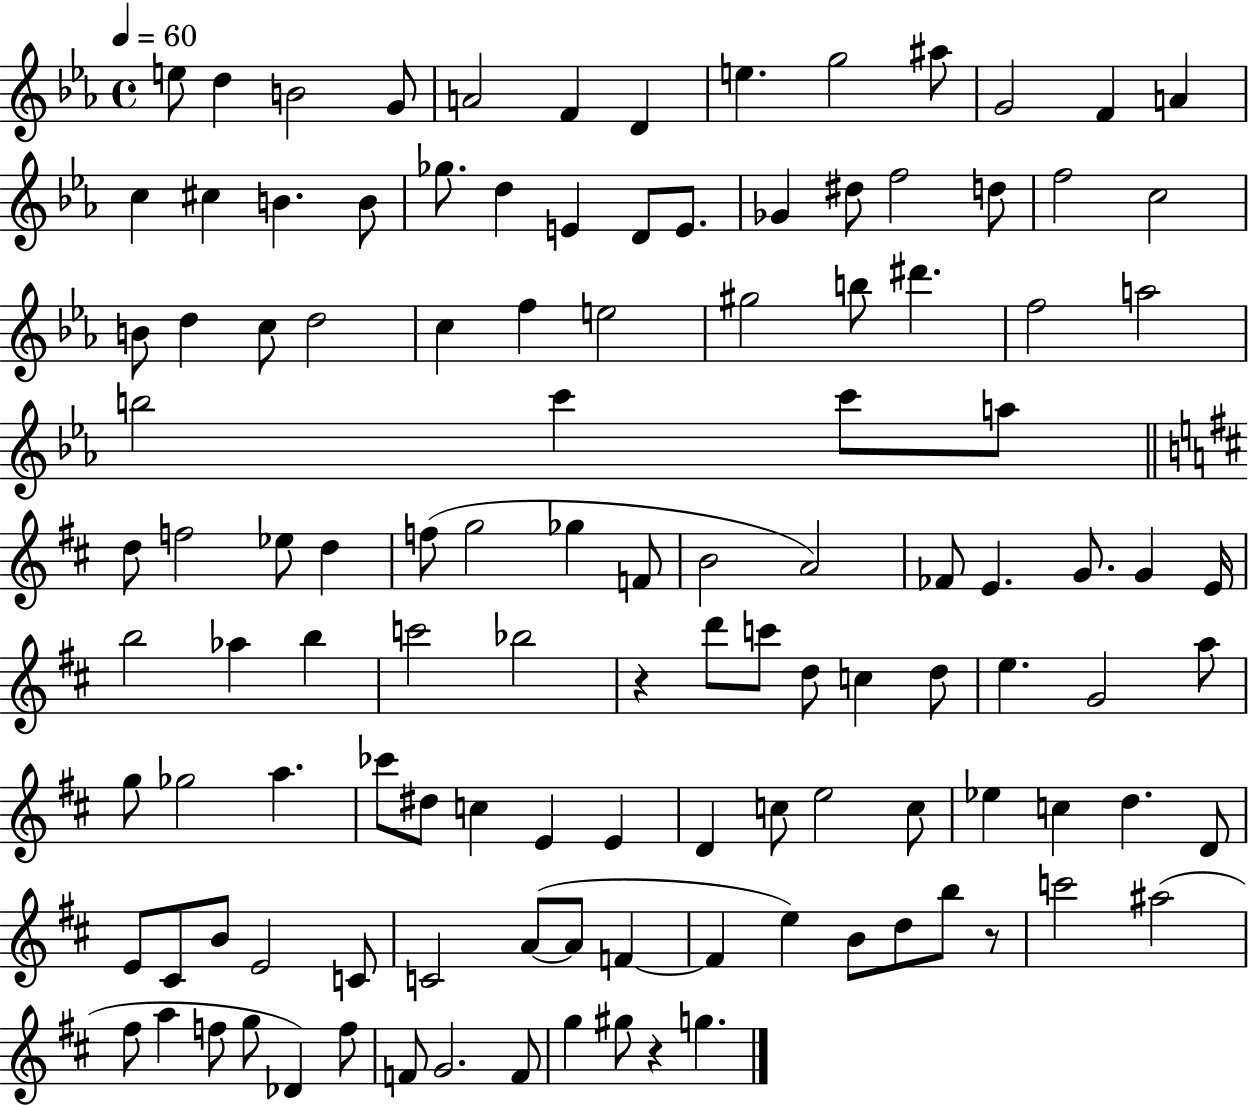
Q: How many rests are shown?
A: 3